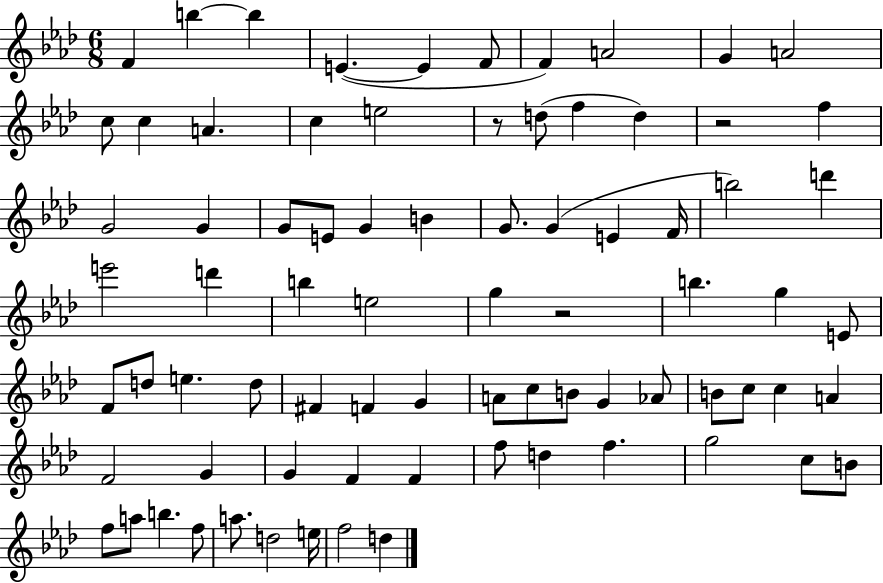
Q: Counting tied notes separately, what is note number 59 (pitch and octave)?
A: F4